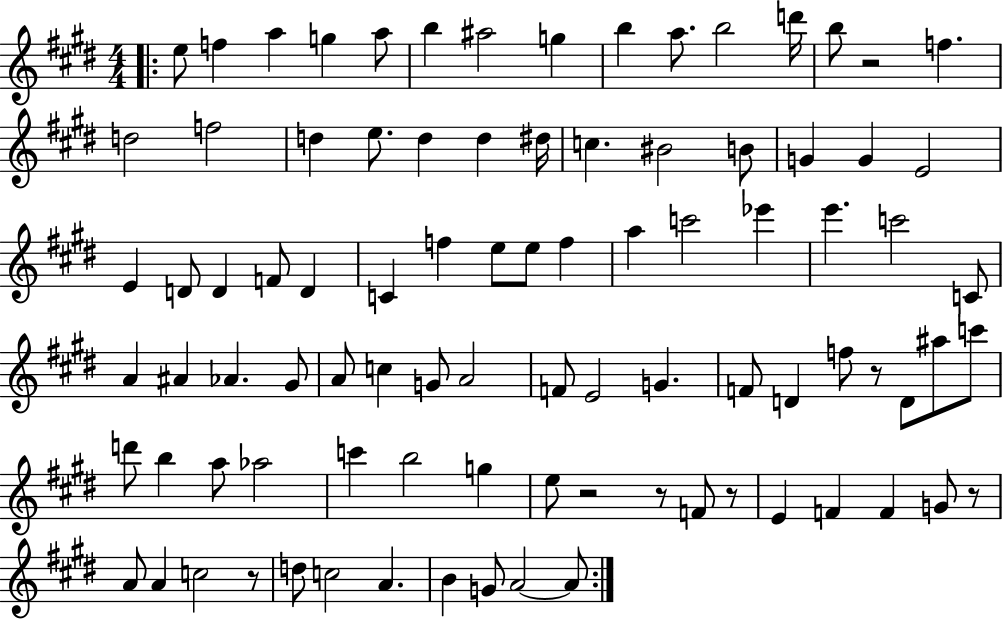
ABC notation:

X:1
T:
M:4/4
L:1/8
K:E
|: e =f2 a2 =g2 a | b2 ^a4 =g2 | b2 a3/2 b4 =d'/2 | b z4 =f3 |
=d4 =f4 | =d2 e3/2 =d2 =d2 ^d/2 | =c3 ^B4 =B | =G2 =G2 E4 |
E2 =D =D2 =F =D2 | =C2 =f2 e e =f2 | a2 =c'4 _e'2 | e'3 =c'4 =C |
A2 ^A2 _A3 G | A =c2 =G A4 | =F E4 =G3 | =F =D2 =f z =D ^a =c' |
=d' b2 a _a4 | =c'2 b4 =g2 | e z4 z =F z | E2 =F2 =F2 =G z |
A A2 =c4 z | =d =c4 A3 | B2 =G A4- A :|